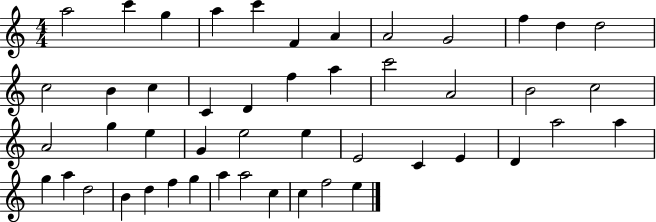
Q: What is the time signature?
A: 4/4